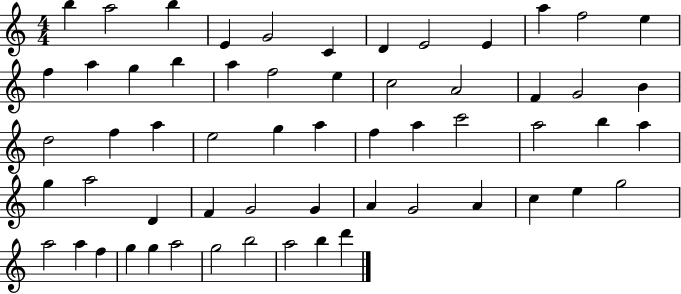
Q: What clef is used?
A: treble